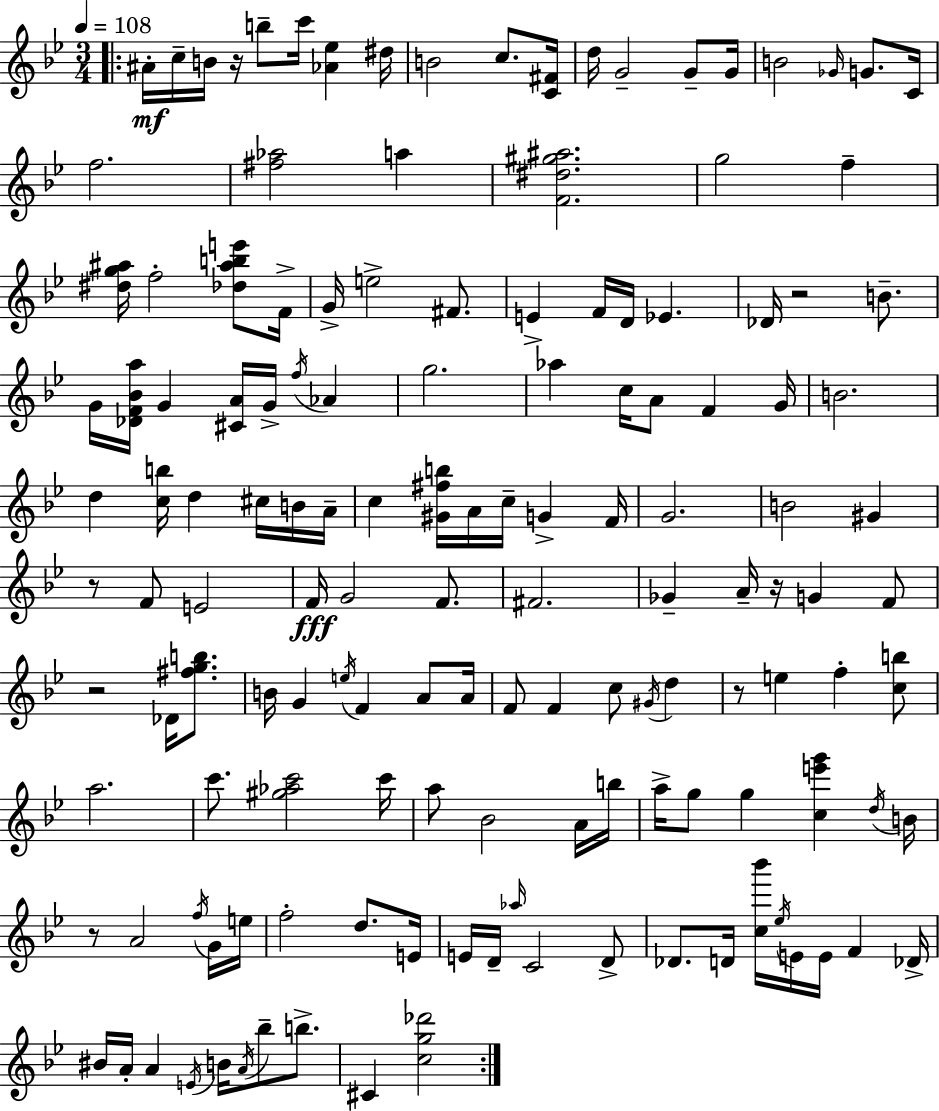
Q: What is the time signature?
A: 3/4